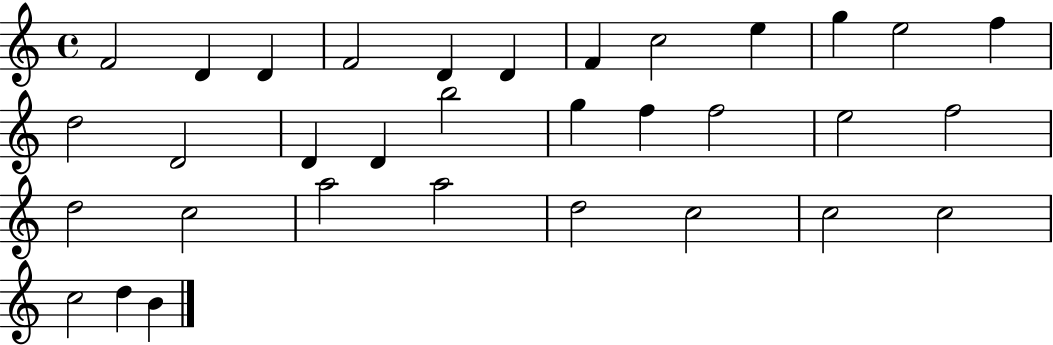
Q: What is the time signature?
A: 4/4